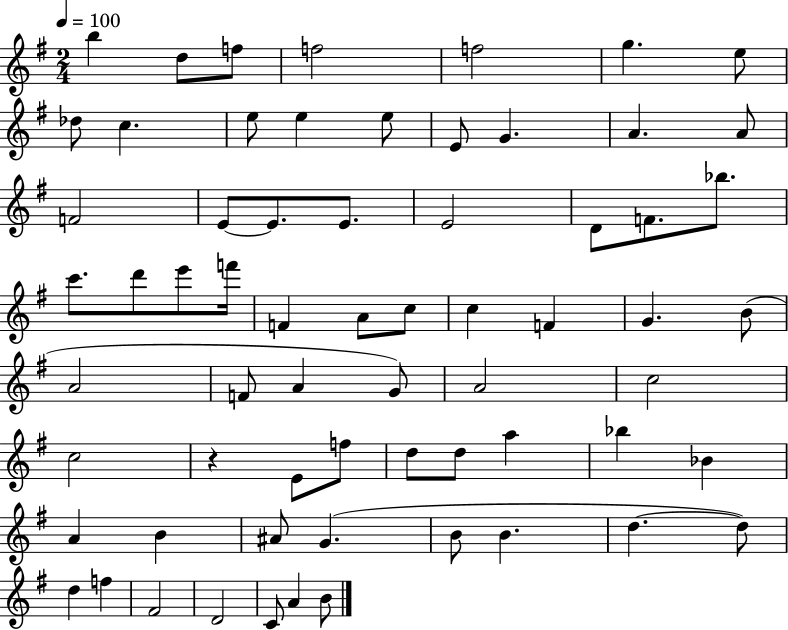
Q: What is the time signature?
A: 2/4